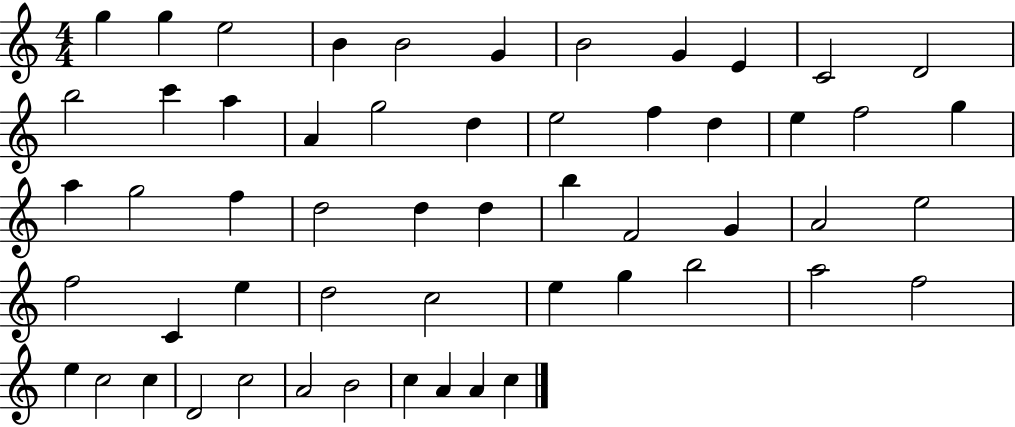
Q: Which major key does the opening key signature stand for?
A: C major